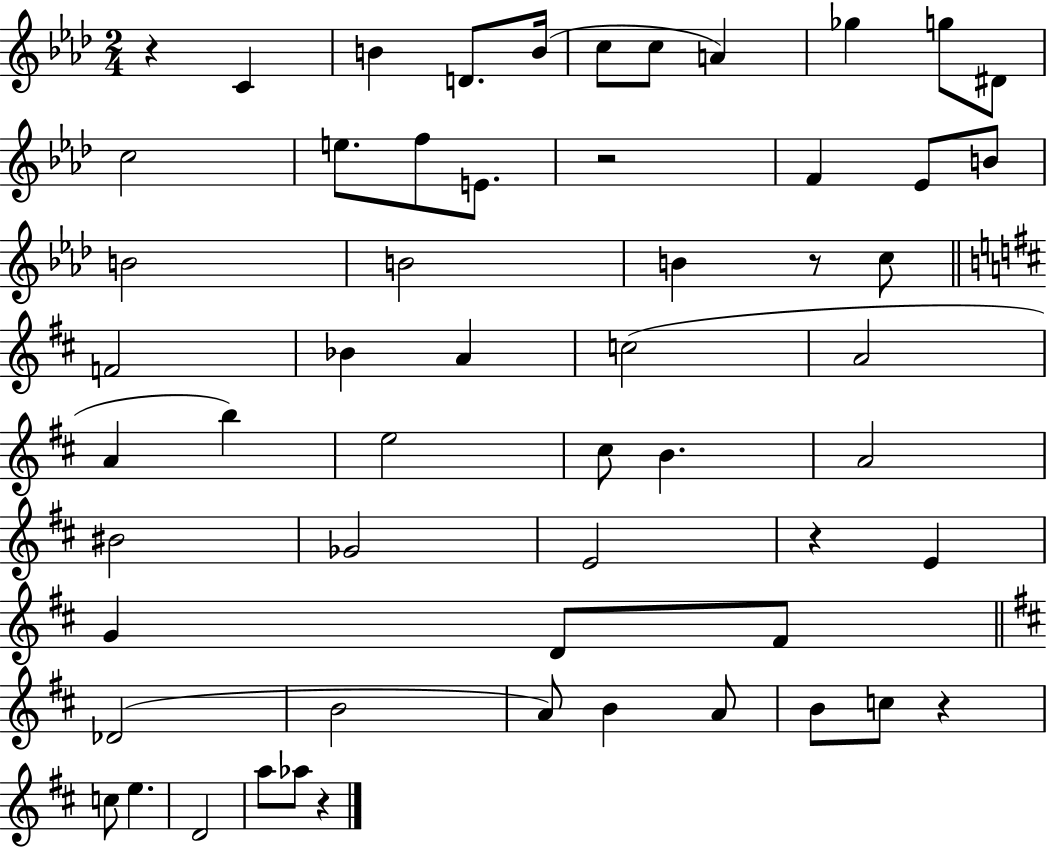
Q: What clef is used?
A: treble